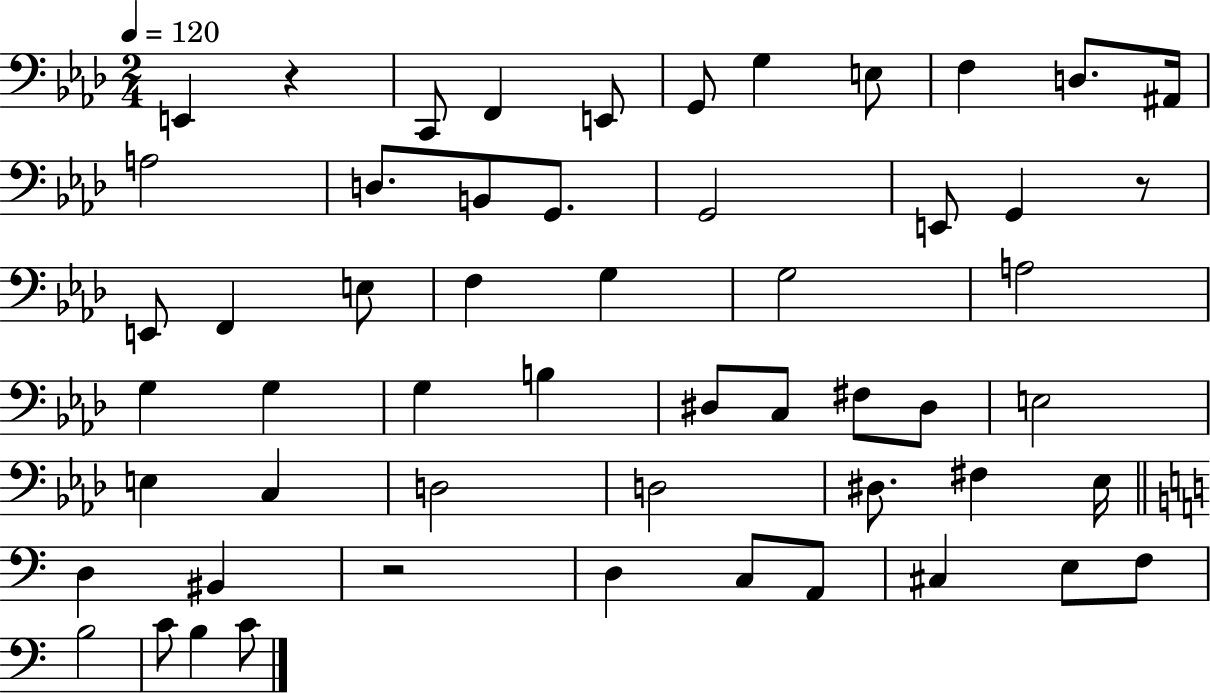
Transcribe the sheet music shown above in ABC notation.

X:1
T:
M:2/4
L:1/8
Q:1/4=120
K:Ab clef=bass
=E,,2 z2 | C,, F,,2 =E,, | G,, G,2 =E, | F,2 =D,3/2 ^A,,/2 |
=A,4 | =D,3/2 =B,, G,,3/2 | G,,4 | =E,, G,,2 z |
=E,, F,,2 =E, | F,2 G,2 | G,4 | =A,4 |
G,2 G,2 | G,2 =B,2 | ^D, C, ^F, ^D, | =E,4 |
=E,2 C,2 | =D,4 | =D,4 | ^D,3/2 ^F,2 E,/2 ||
K:Am clef=bass
D,2 ^B,,2 | z4 | D,2 C, A,, | ^C,2 E, F, |
B,4 | C B,2 C |]